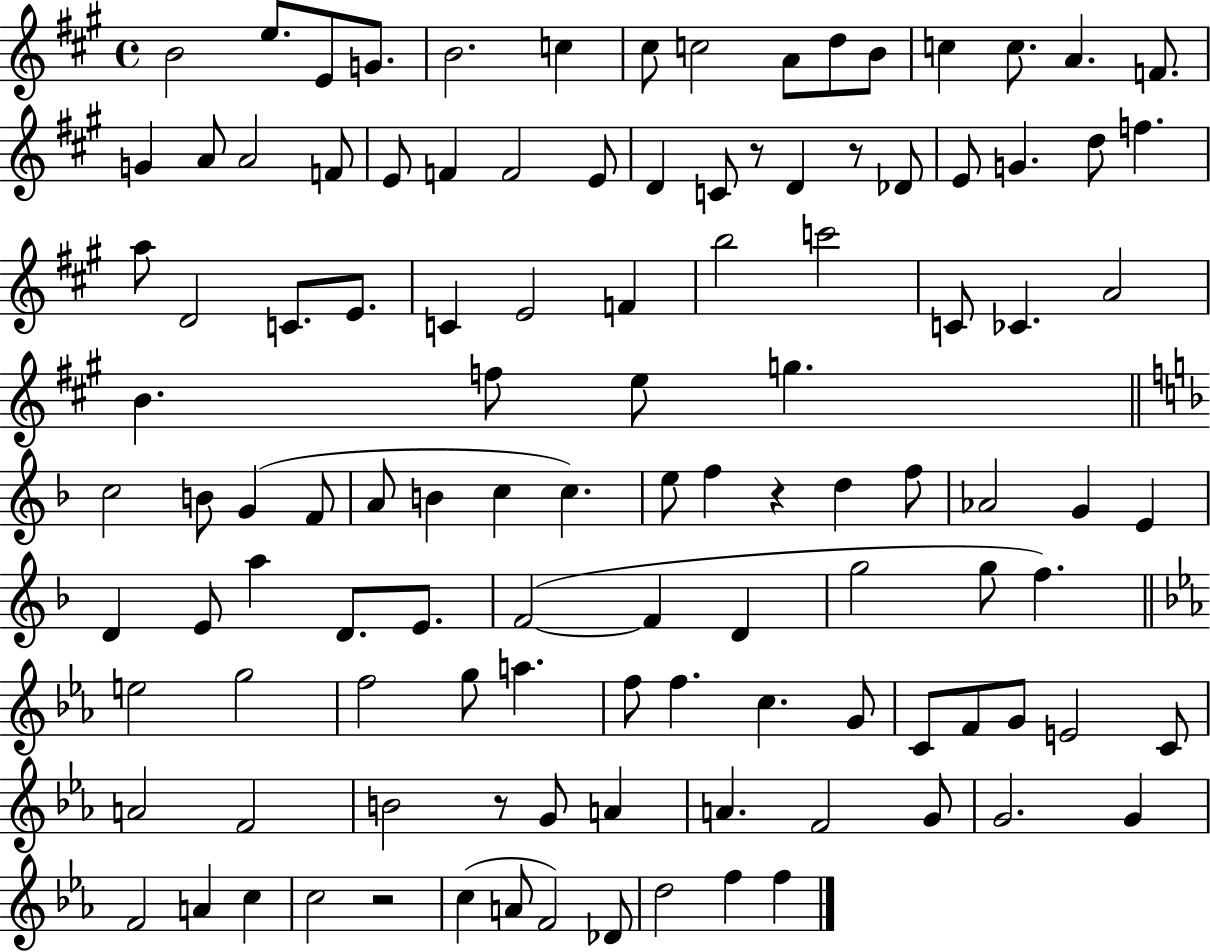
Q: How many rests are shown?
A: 5